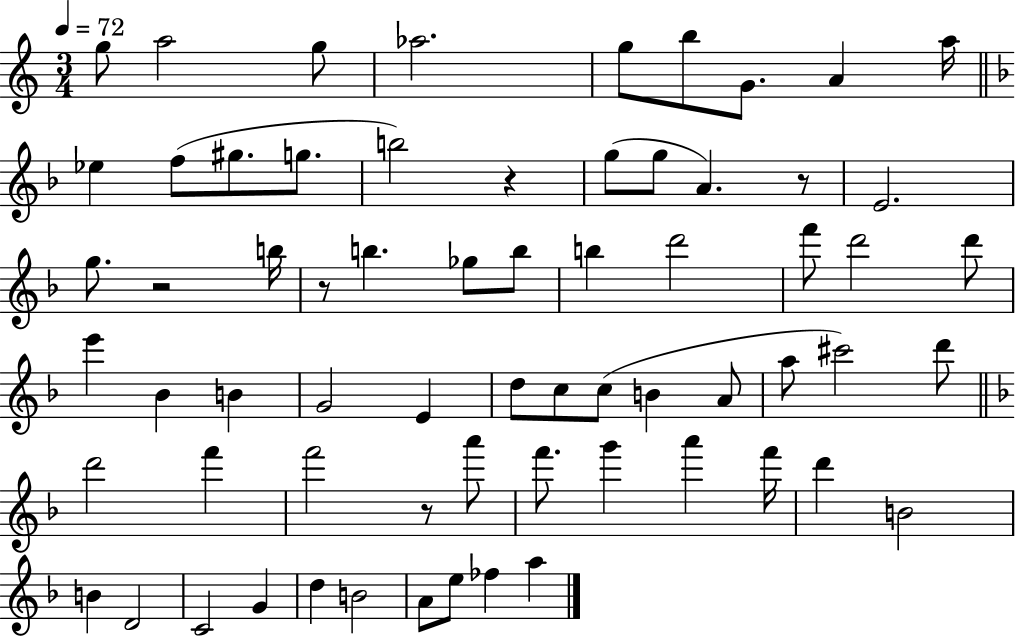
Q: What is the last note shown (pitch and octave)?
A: A5